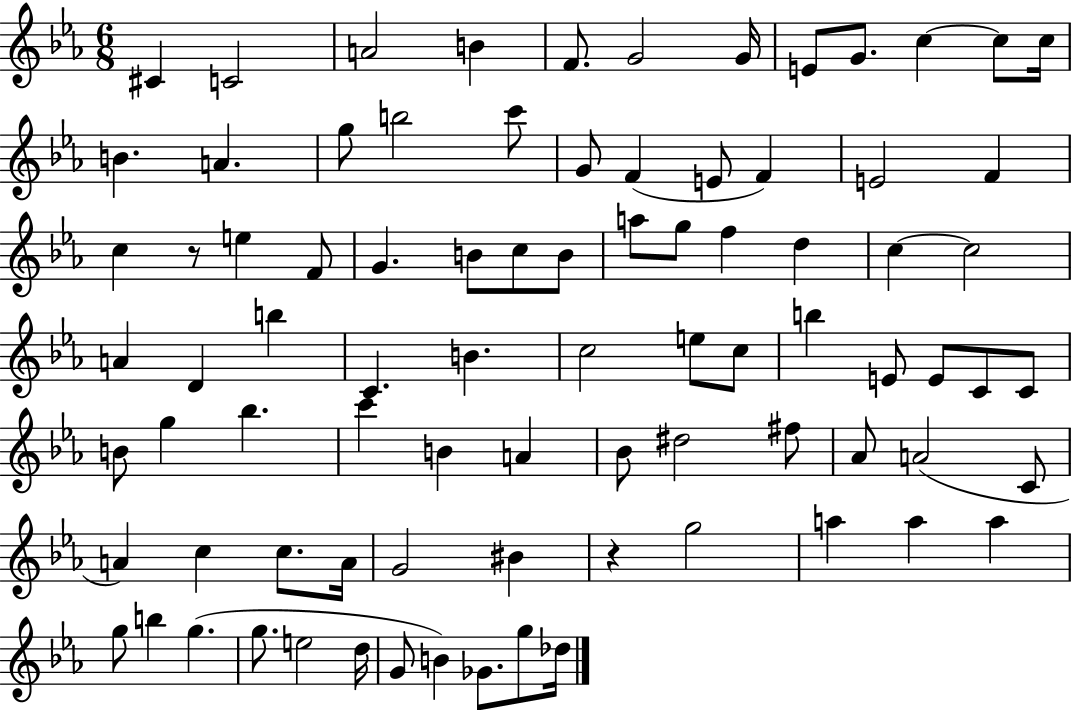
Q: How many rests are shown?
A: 2